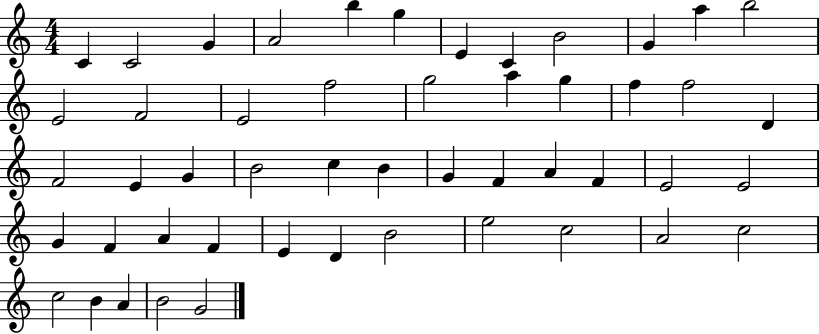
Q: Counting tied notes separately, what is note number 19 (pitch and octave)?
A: G5